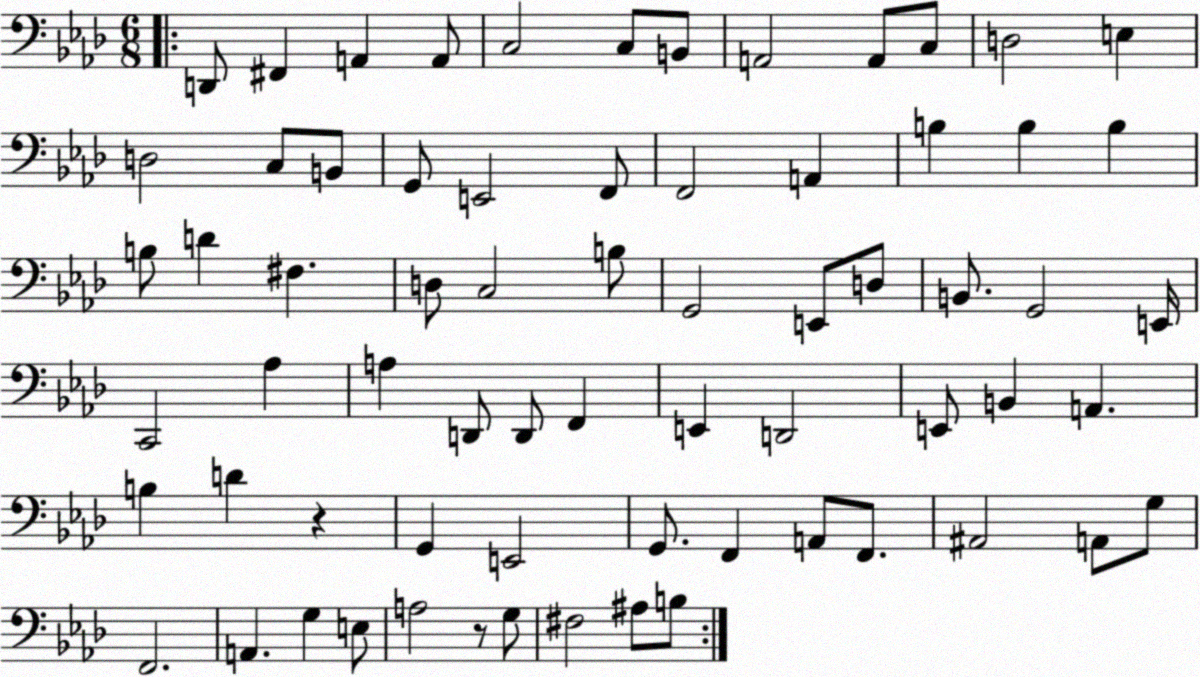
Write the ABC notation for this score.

X:1
T:
M:6/8
L:1/8
K:Ab clef=bass
|: =D,, ^F,,2 =A,,2 =A,, | C,4 C, =B,, | =A,,4 =A,, C, | =D,4 =E,2 |
=D,4 C, =B,, | G,, =E,,4 F,, | F,,4 =A,,2 | =B,2 =B,2 =B,2 |
=B, =D2 ^F,3 | =D, C,4 =B, | G,,4 =E,, =D, | =B,,3/2 G,,4 =E,,/2 |
C,,4 A,2 | =A,2 =D,, =D,, F,,2 | =E,,2 =D,,4 | =E,, =B,,2 =A,,3 |
=B,2 =D2 z2 | G,,2 =E,,4 | G,,3/2 F,,2 =A,, F,,3/2 | ^A,,4 =A,, G, |
F,,6 | =A,,3 G,2 =E, | =A,4 z G, | ^F,4 ^A, =B, :|